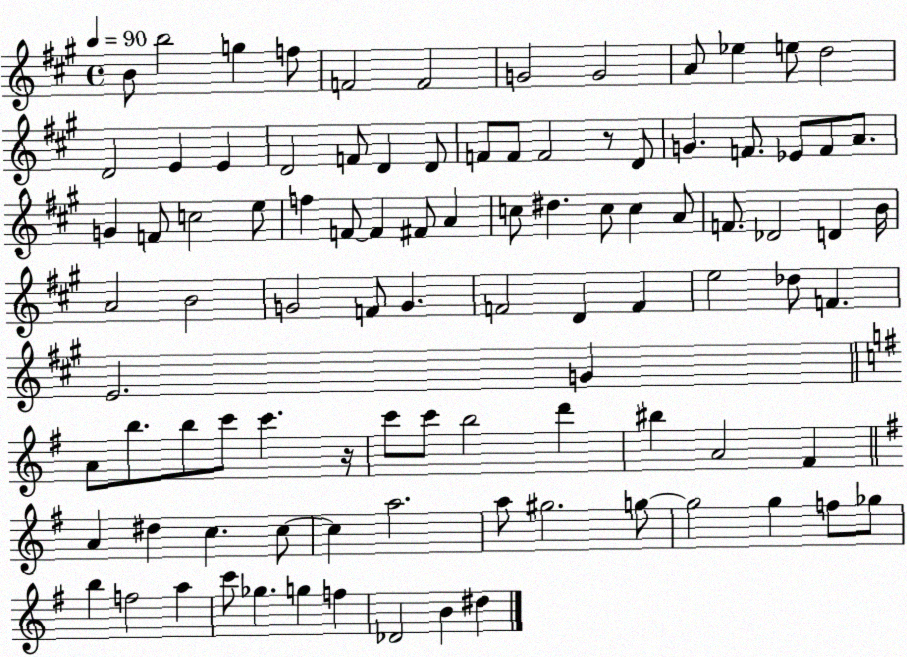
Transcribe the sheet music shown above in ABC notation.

X:1
T:
M:C
L:1/8
Q:1/4=90
K:A
B b4 =g2 =f | =F4 =F4 | =G4 =G4 | A _e2 =e d4 |
D4 E2 E2 | D4 =F D2 D | =F =F =F4 z D | =G3 =F3/2 _E =F A3/2 |
=G2 =F =c4 e | =f2 =F- =F2 ^F A2 | =c ^d3 =c =c2 A | =F3/2 _D4 =D2 B/2 |
A4 B4 | =G4 =F =G3 | =F4 D2 =F2 | e4 _d =F3 |
E6 =G2 ||
K:G
A b3/2 b c' c'3 z/2 | c' c' b4 d'2 | ^b2 A4 F2 ||
K:G
A2 ^d2 c3 c- | c2 a6 | a ^g6 =g- | g4 g2 =f _g |
b2 =f4 a2 | c' _g3 =g2 =f2 | _D4 B2 ^d2 |]